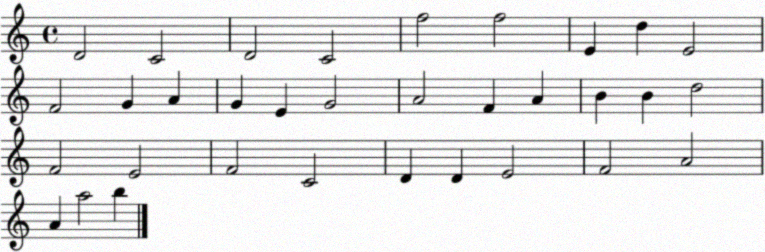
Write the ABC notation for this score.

X:1
T:
M:C
L:1/8
K:C
D4 C4 | D4 C4 | f4 f4 | E2 d2 E4 |
F4 G2 A2 | G2 E2 G4 | A4 F2 A2 | B2 B2 d4 |
F4 E4 | F4 C4 | D2 D2 E4 | F4 A4 |
A2 a4 b2 |]